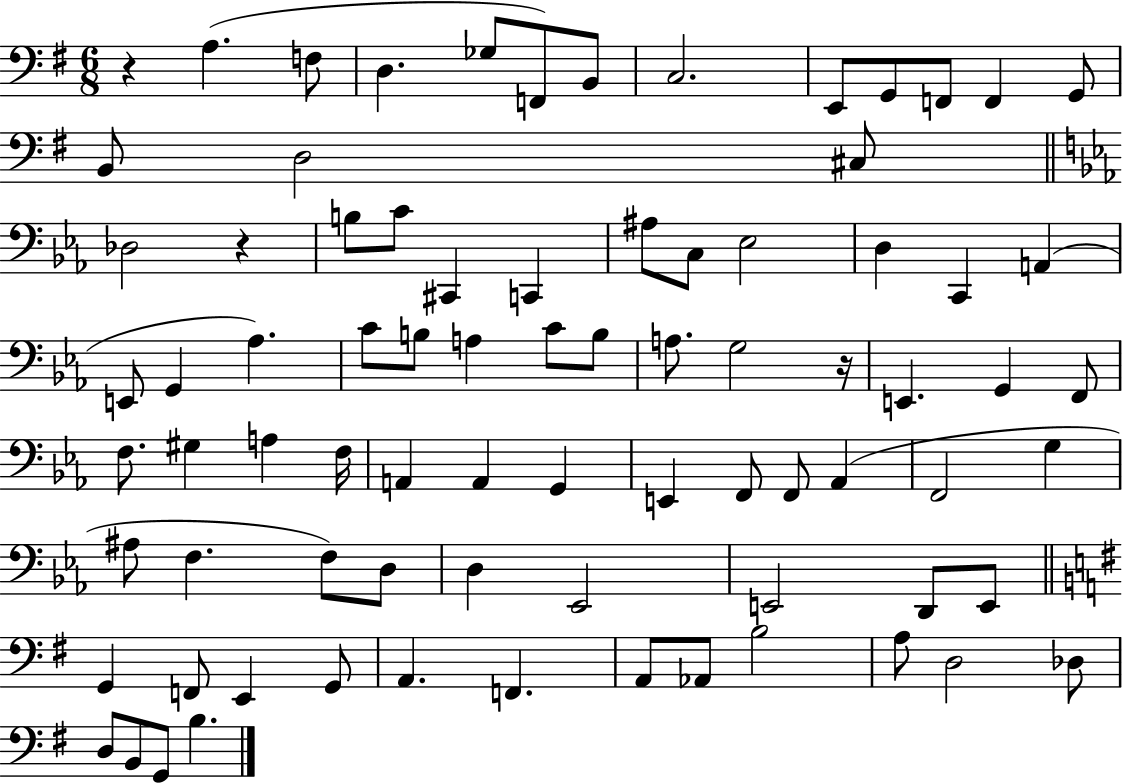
{
  \clef bass
  \numericTimeSignature
  \time 6/8
  \key g \major
  r4 a4.( f8 | d4. ges8 f,8) b,8 | c2. | e,8 g,8 f,8 f,4 g,8 | \break b,8 d2 cis8 | \bar "||" \break \key c \minor des2 r4 | b8 c'8 cis,4 c,4 | ais8 c8 ees2 | d4 c,4 a,4( | \break e,8 g,4 aes4.) | c'8 b8 a4 c'8 b8 | a8. g2 r16 | e,4. g,4 f,8 | \break f8. gis4 a4 f16 | a,4 a,4 g,4 | e,4 f,8 f,8 aes,4( | f,2 g4 | \break ais8 f4. f8) d8 | d4 ees,2 | e,2 d,8 e,8 | \bar "||" \break \key g \major g,4 f,8 e,4 g,8 | a,4. f,4. | a,8 aes,8 b2 | a8 d2 des8 | \break d8 b,8 g,8 b4. | \bar "|."
}